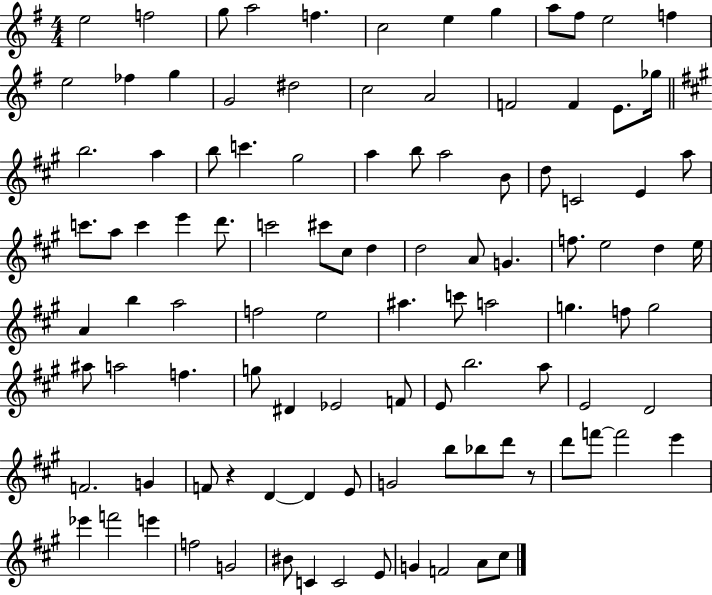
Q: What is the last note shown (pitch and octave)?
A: C#5